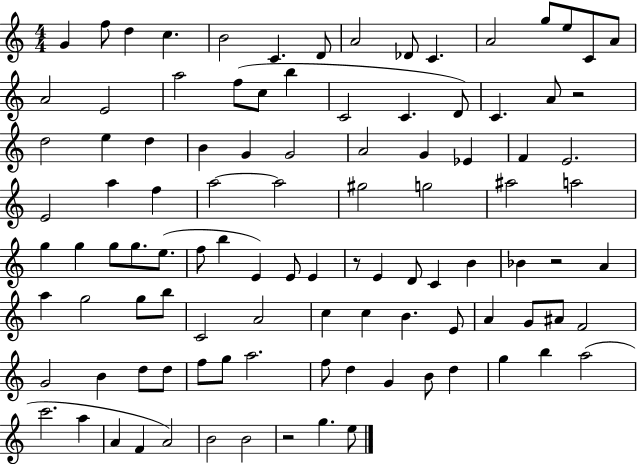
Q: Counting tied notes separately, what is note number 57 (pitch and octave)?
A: E4